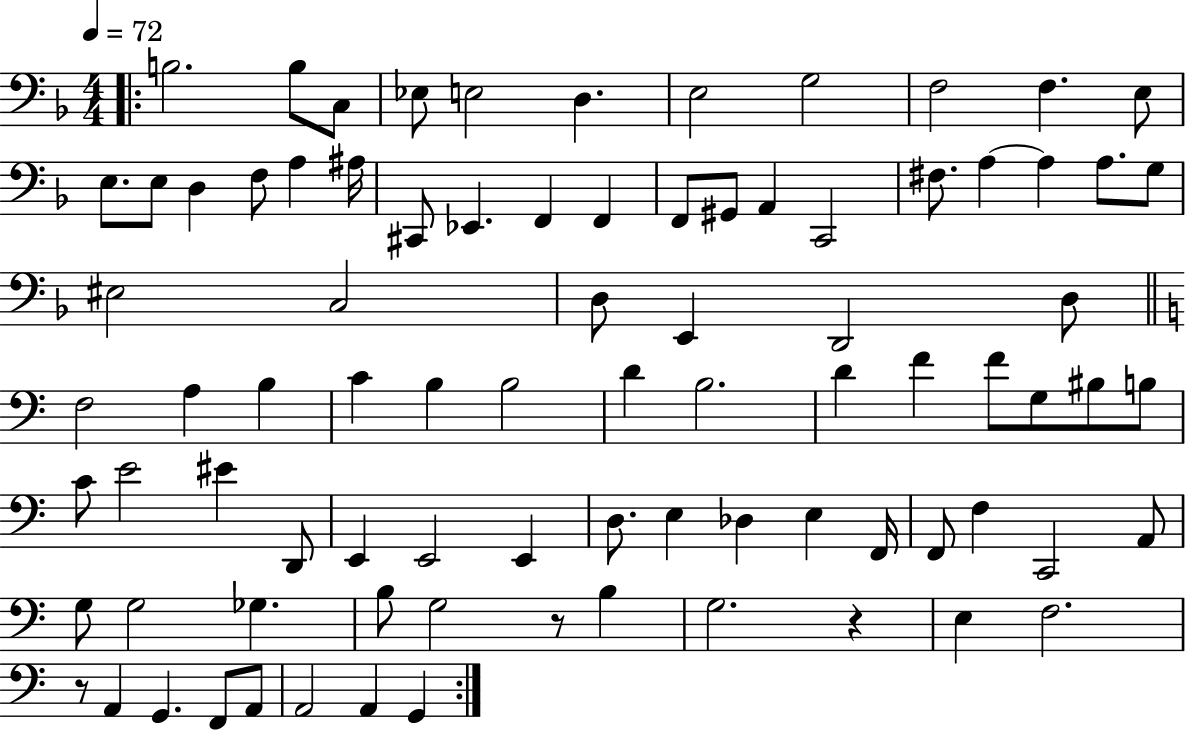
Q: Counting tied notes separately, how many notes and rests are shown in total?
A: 85